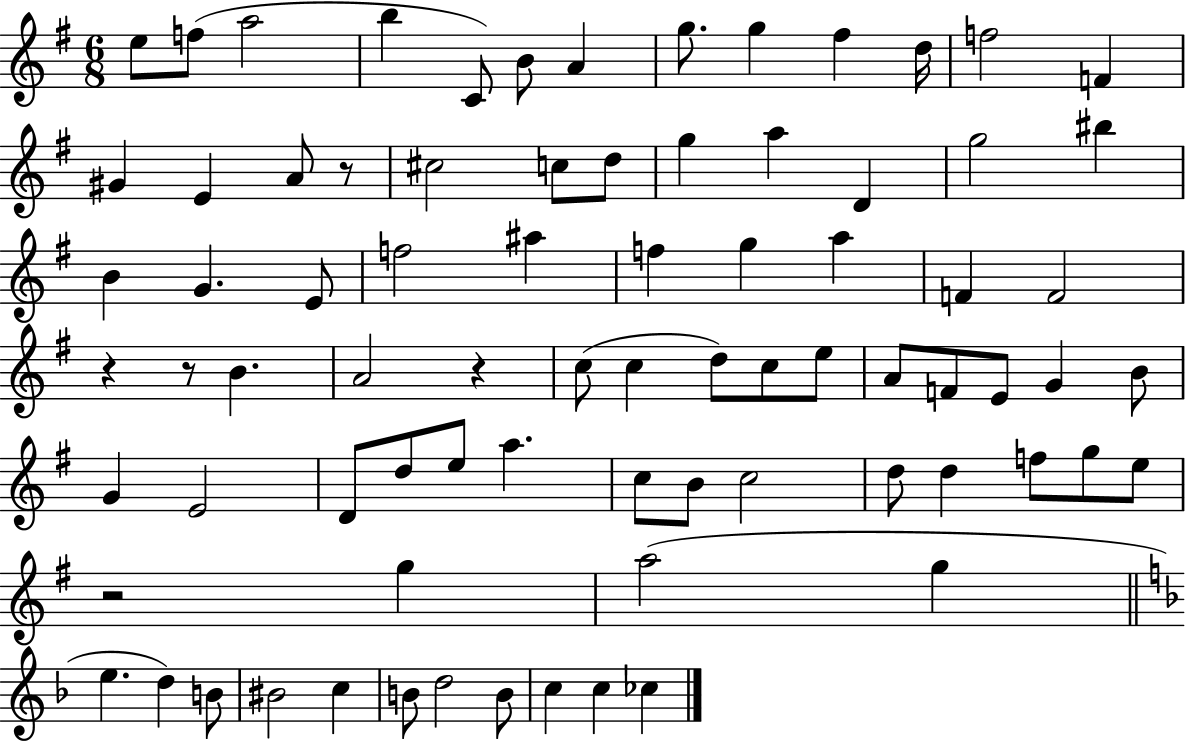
X:1
T:
M:6/8
L:1/8
K:G
e (=f a4 | b2 C) B A2 | g3/2 g2 f2 d/2 | =f4 =F2 |
^G2 E2 A z | ^c4 =c d | g2 a2 D2 | g4 ^b2 |
B2 G3 E | =f4 ^a2 | =f2 g2 a2 | =F2 =F4 |
z2 z B3 | A4 z2 | (c c2 d) c e | A =F E G2 B |
G2 E4 | D d e a3 | c B c4 | d d2 =f g e |
z4 g2 | (a4 g2 ||
K:F
e3 d2) =B | ^B4 c2 | =B d4 =B | c2 c2 _c2 |]